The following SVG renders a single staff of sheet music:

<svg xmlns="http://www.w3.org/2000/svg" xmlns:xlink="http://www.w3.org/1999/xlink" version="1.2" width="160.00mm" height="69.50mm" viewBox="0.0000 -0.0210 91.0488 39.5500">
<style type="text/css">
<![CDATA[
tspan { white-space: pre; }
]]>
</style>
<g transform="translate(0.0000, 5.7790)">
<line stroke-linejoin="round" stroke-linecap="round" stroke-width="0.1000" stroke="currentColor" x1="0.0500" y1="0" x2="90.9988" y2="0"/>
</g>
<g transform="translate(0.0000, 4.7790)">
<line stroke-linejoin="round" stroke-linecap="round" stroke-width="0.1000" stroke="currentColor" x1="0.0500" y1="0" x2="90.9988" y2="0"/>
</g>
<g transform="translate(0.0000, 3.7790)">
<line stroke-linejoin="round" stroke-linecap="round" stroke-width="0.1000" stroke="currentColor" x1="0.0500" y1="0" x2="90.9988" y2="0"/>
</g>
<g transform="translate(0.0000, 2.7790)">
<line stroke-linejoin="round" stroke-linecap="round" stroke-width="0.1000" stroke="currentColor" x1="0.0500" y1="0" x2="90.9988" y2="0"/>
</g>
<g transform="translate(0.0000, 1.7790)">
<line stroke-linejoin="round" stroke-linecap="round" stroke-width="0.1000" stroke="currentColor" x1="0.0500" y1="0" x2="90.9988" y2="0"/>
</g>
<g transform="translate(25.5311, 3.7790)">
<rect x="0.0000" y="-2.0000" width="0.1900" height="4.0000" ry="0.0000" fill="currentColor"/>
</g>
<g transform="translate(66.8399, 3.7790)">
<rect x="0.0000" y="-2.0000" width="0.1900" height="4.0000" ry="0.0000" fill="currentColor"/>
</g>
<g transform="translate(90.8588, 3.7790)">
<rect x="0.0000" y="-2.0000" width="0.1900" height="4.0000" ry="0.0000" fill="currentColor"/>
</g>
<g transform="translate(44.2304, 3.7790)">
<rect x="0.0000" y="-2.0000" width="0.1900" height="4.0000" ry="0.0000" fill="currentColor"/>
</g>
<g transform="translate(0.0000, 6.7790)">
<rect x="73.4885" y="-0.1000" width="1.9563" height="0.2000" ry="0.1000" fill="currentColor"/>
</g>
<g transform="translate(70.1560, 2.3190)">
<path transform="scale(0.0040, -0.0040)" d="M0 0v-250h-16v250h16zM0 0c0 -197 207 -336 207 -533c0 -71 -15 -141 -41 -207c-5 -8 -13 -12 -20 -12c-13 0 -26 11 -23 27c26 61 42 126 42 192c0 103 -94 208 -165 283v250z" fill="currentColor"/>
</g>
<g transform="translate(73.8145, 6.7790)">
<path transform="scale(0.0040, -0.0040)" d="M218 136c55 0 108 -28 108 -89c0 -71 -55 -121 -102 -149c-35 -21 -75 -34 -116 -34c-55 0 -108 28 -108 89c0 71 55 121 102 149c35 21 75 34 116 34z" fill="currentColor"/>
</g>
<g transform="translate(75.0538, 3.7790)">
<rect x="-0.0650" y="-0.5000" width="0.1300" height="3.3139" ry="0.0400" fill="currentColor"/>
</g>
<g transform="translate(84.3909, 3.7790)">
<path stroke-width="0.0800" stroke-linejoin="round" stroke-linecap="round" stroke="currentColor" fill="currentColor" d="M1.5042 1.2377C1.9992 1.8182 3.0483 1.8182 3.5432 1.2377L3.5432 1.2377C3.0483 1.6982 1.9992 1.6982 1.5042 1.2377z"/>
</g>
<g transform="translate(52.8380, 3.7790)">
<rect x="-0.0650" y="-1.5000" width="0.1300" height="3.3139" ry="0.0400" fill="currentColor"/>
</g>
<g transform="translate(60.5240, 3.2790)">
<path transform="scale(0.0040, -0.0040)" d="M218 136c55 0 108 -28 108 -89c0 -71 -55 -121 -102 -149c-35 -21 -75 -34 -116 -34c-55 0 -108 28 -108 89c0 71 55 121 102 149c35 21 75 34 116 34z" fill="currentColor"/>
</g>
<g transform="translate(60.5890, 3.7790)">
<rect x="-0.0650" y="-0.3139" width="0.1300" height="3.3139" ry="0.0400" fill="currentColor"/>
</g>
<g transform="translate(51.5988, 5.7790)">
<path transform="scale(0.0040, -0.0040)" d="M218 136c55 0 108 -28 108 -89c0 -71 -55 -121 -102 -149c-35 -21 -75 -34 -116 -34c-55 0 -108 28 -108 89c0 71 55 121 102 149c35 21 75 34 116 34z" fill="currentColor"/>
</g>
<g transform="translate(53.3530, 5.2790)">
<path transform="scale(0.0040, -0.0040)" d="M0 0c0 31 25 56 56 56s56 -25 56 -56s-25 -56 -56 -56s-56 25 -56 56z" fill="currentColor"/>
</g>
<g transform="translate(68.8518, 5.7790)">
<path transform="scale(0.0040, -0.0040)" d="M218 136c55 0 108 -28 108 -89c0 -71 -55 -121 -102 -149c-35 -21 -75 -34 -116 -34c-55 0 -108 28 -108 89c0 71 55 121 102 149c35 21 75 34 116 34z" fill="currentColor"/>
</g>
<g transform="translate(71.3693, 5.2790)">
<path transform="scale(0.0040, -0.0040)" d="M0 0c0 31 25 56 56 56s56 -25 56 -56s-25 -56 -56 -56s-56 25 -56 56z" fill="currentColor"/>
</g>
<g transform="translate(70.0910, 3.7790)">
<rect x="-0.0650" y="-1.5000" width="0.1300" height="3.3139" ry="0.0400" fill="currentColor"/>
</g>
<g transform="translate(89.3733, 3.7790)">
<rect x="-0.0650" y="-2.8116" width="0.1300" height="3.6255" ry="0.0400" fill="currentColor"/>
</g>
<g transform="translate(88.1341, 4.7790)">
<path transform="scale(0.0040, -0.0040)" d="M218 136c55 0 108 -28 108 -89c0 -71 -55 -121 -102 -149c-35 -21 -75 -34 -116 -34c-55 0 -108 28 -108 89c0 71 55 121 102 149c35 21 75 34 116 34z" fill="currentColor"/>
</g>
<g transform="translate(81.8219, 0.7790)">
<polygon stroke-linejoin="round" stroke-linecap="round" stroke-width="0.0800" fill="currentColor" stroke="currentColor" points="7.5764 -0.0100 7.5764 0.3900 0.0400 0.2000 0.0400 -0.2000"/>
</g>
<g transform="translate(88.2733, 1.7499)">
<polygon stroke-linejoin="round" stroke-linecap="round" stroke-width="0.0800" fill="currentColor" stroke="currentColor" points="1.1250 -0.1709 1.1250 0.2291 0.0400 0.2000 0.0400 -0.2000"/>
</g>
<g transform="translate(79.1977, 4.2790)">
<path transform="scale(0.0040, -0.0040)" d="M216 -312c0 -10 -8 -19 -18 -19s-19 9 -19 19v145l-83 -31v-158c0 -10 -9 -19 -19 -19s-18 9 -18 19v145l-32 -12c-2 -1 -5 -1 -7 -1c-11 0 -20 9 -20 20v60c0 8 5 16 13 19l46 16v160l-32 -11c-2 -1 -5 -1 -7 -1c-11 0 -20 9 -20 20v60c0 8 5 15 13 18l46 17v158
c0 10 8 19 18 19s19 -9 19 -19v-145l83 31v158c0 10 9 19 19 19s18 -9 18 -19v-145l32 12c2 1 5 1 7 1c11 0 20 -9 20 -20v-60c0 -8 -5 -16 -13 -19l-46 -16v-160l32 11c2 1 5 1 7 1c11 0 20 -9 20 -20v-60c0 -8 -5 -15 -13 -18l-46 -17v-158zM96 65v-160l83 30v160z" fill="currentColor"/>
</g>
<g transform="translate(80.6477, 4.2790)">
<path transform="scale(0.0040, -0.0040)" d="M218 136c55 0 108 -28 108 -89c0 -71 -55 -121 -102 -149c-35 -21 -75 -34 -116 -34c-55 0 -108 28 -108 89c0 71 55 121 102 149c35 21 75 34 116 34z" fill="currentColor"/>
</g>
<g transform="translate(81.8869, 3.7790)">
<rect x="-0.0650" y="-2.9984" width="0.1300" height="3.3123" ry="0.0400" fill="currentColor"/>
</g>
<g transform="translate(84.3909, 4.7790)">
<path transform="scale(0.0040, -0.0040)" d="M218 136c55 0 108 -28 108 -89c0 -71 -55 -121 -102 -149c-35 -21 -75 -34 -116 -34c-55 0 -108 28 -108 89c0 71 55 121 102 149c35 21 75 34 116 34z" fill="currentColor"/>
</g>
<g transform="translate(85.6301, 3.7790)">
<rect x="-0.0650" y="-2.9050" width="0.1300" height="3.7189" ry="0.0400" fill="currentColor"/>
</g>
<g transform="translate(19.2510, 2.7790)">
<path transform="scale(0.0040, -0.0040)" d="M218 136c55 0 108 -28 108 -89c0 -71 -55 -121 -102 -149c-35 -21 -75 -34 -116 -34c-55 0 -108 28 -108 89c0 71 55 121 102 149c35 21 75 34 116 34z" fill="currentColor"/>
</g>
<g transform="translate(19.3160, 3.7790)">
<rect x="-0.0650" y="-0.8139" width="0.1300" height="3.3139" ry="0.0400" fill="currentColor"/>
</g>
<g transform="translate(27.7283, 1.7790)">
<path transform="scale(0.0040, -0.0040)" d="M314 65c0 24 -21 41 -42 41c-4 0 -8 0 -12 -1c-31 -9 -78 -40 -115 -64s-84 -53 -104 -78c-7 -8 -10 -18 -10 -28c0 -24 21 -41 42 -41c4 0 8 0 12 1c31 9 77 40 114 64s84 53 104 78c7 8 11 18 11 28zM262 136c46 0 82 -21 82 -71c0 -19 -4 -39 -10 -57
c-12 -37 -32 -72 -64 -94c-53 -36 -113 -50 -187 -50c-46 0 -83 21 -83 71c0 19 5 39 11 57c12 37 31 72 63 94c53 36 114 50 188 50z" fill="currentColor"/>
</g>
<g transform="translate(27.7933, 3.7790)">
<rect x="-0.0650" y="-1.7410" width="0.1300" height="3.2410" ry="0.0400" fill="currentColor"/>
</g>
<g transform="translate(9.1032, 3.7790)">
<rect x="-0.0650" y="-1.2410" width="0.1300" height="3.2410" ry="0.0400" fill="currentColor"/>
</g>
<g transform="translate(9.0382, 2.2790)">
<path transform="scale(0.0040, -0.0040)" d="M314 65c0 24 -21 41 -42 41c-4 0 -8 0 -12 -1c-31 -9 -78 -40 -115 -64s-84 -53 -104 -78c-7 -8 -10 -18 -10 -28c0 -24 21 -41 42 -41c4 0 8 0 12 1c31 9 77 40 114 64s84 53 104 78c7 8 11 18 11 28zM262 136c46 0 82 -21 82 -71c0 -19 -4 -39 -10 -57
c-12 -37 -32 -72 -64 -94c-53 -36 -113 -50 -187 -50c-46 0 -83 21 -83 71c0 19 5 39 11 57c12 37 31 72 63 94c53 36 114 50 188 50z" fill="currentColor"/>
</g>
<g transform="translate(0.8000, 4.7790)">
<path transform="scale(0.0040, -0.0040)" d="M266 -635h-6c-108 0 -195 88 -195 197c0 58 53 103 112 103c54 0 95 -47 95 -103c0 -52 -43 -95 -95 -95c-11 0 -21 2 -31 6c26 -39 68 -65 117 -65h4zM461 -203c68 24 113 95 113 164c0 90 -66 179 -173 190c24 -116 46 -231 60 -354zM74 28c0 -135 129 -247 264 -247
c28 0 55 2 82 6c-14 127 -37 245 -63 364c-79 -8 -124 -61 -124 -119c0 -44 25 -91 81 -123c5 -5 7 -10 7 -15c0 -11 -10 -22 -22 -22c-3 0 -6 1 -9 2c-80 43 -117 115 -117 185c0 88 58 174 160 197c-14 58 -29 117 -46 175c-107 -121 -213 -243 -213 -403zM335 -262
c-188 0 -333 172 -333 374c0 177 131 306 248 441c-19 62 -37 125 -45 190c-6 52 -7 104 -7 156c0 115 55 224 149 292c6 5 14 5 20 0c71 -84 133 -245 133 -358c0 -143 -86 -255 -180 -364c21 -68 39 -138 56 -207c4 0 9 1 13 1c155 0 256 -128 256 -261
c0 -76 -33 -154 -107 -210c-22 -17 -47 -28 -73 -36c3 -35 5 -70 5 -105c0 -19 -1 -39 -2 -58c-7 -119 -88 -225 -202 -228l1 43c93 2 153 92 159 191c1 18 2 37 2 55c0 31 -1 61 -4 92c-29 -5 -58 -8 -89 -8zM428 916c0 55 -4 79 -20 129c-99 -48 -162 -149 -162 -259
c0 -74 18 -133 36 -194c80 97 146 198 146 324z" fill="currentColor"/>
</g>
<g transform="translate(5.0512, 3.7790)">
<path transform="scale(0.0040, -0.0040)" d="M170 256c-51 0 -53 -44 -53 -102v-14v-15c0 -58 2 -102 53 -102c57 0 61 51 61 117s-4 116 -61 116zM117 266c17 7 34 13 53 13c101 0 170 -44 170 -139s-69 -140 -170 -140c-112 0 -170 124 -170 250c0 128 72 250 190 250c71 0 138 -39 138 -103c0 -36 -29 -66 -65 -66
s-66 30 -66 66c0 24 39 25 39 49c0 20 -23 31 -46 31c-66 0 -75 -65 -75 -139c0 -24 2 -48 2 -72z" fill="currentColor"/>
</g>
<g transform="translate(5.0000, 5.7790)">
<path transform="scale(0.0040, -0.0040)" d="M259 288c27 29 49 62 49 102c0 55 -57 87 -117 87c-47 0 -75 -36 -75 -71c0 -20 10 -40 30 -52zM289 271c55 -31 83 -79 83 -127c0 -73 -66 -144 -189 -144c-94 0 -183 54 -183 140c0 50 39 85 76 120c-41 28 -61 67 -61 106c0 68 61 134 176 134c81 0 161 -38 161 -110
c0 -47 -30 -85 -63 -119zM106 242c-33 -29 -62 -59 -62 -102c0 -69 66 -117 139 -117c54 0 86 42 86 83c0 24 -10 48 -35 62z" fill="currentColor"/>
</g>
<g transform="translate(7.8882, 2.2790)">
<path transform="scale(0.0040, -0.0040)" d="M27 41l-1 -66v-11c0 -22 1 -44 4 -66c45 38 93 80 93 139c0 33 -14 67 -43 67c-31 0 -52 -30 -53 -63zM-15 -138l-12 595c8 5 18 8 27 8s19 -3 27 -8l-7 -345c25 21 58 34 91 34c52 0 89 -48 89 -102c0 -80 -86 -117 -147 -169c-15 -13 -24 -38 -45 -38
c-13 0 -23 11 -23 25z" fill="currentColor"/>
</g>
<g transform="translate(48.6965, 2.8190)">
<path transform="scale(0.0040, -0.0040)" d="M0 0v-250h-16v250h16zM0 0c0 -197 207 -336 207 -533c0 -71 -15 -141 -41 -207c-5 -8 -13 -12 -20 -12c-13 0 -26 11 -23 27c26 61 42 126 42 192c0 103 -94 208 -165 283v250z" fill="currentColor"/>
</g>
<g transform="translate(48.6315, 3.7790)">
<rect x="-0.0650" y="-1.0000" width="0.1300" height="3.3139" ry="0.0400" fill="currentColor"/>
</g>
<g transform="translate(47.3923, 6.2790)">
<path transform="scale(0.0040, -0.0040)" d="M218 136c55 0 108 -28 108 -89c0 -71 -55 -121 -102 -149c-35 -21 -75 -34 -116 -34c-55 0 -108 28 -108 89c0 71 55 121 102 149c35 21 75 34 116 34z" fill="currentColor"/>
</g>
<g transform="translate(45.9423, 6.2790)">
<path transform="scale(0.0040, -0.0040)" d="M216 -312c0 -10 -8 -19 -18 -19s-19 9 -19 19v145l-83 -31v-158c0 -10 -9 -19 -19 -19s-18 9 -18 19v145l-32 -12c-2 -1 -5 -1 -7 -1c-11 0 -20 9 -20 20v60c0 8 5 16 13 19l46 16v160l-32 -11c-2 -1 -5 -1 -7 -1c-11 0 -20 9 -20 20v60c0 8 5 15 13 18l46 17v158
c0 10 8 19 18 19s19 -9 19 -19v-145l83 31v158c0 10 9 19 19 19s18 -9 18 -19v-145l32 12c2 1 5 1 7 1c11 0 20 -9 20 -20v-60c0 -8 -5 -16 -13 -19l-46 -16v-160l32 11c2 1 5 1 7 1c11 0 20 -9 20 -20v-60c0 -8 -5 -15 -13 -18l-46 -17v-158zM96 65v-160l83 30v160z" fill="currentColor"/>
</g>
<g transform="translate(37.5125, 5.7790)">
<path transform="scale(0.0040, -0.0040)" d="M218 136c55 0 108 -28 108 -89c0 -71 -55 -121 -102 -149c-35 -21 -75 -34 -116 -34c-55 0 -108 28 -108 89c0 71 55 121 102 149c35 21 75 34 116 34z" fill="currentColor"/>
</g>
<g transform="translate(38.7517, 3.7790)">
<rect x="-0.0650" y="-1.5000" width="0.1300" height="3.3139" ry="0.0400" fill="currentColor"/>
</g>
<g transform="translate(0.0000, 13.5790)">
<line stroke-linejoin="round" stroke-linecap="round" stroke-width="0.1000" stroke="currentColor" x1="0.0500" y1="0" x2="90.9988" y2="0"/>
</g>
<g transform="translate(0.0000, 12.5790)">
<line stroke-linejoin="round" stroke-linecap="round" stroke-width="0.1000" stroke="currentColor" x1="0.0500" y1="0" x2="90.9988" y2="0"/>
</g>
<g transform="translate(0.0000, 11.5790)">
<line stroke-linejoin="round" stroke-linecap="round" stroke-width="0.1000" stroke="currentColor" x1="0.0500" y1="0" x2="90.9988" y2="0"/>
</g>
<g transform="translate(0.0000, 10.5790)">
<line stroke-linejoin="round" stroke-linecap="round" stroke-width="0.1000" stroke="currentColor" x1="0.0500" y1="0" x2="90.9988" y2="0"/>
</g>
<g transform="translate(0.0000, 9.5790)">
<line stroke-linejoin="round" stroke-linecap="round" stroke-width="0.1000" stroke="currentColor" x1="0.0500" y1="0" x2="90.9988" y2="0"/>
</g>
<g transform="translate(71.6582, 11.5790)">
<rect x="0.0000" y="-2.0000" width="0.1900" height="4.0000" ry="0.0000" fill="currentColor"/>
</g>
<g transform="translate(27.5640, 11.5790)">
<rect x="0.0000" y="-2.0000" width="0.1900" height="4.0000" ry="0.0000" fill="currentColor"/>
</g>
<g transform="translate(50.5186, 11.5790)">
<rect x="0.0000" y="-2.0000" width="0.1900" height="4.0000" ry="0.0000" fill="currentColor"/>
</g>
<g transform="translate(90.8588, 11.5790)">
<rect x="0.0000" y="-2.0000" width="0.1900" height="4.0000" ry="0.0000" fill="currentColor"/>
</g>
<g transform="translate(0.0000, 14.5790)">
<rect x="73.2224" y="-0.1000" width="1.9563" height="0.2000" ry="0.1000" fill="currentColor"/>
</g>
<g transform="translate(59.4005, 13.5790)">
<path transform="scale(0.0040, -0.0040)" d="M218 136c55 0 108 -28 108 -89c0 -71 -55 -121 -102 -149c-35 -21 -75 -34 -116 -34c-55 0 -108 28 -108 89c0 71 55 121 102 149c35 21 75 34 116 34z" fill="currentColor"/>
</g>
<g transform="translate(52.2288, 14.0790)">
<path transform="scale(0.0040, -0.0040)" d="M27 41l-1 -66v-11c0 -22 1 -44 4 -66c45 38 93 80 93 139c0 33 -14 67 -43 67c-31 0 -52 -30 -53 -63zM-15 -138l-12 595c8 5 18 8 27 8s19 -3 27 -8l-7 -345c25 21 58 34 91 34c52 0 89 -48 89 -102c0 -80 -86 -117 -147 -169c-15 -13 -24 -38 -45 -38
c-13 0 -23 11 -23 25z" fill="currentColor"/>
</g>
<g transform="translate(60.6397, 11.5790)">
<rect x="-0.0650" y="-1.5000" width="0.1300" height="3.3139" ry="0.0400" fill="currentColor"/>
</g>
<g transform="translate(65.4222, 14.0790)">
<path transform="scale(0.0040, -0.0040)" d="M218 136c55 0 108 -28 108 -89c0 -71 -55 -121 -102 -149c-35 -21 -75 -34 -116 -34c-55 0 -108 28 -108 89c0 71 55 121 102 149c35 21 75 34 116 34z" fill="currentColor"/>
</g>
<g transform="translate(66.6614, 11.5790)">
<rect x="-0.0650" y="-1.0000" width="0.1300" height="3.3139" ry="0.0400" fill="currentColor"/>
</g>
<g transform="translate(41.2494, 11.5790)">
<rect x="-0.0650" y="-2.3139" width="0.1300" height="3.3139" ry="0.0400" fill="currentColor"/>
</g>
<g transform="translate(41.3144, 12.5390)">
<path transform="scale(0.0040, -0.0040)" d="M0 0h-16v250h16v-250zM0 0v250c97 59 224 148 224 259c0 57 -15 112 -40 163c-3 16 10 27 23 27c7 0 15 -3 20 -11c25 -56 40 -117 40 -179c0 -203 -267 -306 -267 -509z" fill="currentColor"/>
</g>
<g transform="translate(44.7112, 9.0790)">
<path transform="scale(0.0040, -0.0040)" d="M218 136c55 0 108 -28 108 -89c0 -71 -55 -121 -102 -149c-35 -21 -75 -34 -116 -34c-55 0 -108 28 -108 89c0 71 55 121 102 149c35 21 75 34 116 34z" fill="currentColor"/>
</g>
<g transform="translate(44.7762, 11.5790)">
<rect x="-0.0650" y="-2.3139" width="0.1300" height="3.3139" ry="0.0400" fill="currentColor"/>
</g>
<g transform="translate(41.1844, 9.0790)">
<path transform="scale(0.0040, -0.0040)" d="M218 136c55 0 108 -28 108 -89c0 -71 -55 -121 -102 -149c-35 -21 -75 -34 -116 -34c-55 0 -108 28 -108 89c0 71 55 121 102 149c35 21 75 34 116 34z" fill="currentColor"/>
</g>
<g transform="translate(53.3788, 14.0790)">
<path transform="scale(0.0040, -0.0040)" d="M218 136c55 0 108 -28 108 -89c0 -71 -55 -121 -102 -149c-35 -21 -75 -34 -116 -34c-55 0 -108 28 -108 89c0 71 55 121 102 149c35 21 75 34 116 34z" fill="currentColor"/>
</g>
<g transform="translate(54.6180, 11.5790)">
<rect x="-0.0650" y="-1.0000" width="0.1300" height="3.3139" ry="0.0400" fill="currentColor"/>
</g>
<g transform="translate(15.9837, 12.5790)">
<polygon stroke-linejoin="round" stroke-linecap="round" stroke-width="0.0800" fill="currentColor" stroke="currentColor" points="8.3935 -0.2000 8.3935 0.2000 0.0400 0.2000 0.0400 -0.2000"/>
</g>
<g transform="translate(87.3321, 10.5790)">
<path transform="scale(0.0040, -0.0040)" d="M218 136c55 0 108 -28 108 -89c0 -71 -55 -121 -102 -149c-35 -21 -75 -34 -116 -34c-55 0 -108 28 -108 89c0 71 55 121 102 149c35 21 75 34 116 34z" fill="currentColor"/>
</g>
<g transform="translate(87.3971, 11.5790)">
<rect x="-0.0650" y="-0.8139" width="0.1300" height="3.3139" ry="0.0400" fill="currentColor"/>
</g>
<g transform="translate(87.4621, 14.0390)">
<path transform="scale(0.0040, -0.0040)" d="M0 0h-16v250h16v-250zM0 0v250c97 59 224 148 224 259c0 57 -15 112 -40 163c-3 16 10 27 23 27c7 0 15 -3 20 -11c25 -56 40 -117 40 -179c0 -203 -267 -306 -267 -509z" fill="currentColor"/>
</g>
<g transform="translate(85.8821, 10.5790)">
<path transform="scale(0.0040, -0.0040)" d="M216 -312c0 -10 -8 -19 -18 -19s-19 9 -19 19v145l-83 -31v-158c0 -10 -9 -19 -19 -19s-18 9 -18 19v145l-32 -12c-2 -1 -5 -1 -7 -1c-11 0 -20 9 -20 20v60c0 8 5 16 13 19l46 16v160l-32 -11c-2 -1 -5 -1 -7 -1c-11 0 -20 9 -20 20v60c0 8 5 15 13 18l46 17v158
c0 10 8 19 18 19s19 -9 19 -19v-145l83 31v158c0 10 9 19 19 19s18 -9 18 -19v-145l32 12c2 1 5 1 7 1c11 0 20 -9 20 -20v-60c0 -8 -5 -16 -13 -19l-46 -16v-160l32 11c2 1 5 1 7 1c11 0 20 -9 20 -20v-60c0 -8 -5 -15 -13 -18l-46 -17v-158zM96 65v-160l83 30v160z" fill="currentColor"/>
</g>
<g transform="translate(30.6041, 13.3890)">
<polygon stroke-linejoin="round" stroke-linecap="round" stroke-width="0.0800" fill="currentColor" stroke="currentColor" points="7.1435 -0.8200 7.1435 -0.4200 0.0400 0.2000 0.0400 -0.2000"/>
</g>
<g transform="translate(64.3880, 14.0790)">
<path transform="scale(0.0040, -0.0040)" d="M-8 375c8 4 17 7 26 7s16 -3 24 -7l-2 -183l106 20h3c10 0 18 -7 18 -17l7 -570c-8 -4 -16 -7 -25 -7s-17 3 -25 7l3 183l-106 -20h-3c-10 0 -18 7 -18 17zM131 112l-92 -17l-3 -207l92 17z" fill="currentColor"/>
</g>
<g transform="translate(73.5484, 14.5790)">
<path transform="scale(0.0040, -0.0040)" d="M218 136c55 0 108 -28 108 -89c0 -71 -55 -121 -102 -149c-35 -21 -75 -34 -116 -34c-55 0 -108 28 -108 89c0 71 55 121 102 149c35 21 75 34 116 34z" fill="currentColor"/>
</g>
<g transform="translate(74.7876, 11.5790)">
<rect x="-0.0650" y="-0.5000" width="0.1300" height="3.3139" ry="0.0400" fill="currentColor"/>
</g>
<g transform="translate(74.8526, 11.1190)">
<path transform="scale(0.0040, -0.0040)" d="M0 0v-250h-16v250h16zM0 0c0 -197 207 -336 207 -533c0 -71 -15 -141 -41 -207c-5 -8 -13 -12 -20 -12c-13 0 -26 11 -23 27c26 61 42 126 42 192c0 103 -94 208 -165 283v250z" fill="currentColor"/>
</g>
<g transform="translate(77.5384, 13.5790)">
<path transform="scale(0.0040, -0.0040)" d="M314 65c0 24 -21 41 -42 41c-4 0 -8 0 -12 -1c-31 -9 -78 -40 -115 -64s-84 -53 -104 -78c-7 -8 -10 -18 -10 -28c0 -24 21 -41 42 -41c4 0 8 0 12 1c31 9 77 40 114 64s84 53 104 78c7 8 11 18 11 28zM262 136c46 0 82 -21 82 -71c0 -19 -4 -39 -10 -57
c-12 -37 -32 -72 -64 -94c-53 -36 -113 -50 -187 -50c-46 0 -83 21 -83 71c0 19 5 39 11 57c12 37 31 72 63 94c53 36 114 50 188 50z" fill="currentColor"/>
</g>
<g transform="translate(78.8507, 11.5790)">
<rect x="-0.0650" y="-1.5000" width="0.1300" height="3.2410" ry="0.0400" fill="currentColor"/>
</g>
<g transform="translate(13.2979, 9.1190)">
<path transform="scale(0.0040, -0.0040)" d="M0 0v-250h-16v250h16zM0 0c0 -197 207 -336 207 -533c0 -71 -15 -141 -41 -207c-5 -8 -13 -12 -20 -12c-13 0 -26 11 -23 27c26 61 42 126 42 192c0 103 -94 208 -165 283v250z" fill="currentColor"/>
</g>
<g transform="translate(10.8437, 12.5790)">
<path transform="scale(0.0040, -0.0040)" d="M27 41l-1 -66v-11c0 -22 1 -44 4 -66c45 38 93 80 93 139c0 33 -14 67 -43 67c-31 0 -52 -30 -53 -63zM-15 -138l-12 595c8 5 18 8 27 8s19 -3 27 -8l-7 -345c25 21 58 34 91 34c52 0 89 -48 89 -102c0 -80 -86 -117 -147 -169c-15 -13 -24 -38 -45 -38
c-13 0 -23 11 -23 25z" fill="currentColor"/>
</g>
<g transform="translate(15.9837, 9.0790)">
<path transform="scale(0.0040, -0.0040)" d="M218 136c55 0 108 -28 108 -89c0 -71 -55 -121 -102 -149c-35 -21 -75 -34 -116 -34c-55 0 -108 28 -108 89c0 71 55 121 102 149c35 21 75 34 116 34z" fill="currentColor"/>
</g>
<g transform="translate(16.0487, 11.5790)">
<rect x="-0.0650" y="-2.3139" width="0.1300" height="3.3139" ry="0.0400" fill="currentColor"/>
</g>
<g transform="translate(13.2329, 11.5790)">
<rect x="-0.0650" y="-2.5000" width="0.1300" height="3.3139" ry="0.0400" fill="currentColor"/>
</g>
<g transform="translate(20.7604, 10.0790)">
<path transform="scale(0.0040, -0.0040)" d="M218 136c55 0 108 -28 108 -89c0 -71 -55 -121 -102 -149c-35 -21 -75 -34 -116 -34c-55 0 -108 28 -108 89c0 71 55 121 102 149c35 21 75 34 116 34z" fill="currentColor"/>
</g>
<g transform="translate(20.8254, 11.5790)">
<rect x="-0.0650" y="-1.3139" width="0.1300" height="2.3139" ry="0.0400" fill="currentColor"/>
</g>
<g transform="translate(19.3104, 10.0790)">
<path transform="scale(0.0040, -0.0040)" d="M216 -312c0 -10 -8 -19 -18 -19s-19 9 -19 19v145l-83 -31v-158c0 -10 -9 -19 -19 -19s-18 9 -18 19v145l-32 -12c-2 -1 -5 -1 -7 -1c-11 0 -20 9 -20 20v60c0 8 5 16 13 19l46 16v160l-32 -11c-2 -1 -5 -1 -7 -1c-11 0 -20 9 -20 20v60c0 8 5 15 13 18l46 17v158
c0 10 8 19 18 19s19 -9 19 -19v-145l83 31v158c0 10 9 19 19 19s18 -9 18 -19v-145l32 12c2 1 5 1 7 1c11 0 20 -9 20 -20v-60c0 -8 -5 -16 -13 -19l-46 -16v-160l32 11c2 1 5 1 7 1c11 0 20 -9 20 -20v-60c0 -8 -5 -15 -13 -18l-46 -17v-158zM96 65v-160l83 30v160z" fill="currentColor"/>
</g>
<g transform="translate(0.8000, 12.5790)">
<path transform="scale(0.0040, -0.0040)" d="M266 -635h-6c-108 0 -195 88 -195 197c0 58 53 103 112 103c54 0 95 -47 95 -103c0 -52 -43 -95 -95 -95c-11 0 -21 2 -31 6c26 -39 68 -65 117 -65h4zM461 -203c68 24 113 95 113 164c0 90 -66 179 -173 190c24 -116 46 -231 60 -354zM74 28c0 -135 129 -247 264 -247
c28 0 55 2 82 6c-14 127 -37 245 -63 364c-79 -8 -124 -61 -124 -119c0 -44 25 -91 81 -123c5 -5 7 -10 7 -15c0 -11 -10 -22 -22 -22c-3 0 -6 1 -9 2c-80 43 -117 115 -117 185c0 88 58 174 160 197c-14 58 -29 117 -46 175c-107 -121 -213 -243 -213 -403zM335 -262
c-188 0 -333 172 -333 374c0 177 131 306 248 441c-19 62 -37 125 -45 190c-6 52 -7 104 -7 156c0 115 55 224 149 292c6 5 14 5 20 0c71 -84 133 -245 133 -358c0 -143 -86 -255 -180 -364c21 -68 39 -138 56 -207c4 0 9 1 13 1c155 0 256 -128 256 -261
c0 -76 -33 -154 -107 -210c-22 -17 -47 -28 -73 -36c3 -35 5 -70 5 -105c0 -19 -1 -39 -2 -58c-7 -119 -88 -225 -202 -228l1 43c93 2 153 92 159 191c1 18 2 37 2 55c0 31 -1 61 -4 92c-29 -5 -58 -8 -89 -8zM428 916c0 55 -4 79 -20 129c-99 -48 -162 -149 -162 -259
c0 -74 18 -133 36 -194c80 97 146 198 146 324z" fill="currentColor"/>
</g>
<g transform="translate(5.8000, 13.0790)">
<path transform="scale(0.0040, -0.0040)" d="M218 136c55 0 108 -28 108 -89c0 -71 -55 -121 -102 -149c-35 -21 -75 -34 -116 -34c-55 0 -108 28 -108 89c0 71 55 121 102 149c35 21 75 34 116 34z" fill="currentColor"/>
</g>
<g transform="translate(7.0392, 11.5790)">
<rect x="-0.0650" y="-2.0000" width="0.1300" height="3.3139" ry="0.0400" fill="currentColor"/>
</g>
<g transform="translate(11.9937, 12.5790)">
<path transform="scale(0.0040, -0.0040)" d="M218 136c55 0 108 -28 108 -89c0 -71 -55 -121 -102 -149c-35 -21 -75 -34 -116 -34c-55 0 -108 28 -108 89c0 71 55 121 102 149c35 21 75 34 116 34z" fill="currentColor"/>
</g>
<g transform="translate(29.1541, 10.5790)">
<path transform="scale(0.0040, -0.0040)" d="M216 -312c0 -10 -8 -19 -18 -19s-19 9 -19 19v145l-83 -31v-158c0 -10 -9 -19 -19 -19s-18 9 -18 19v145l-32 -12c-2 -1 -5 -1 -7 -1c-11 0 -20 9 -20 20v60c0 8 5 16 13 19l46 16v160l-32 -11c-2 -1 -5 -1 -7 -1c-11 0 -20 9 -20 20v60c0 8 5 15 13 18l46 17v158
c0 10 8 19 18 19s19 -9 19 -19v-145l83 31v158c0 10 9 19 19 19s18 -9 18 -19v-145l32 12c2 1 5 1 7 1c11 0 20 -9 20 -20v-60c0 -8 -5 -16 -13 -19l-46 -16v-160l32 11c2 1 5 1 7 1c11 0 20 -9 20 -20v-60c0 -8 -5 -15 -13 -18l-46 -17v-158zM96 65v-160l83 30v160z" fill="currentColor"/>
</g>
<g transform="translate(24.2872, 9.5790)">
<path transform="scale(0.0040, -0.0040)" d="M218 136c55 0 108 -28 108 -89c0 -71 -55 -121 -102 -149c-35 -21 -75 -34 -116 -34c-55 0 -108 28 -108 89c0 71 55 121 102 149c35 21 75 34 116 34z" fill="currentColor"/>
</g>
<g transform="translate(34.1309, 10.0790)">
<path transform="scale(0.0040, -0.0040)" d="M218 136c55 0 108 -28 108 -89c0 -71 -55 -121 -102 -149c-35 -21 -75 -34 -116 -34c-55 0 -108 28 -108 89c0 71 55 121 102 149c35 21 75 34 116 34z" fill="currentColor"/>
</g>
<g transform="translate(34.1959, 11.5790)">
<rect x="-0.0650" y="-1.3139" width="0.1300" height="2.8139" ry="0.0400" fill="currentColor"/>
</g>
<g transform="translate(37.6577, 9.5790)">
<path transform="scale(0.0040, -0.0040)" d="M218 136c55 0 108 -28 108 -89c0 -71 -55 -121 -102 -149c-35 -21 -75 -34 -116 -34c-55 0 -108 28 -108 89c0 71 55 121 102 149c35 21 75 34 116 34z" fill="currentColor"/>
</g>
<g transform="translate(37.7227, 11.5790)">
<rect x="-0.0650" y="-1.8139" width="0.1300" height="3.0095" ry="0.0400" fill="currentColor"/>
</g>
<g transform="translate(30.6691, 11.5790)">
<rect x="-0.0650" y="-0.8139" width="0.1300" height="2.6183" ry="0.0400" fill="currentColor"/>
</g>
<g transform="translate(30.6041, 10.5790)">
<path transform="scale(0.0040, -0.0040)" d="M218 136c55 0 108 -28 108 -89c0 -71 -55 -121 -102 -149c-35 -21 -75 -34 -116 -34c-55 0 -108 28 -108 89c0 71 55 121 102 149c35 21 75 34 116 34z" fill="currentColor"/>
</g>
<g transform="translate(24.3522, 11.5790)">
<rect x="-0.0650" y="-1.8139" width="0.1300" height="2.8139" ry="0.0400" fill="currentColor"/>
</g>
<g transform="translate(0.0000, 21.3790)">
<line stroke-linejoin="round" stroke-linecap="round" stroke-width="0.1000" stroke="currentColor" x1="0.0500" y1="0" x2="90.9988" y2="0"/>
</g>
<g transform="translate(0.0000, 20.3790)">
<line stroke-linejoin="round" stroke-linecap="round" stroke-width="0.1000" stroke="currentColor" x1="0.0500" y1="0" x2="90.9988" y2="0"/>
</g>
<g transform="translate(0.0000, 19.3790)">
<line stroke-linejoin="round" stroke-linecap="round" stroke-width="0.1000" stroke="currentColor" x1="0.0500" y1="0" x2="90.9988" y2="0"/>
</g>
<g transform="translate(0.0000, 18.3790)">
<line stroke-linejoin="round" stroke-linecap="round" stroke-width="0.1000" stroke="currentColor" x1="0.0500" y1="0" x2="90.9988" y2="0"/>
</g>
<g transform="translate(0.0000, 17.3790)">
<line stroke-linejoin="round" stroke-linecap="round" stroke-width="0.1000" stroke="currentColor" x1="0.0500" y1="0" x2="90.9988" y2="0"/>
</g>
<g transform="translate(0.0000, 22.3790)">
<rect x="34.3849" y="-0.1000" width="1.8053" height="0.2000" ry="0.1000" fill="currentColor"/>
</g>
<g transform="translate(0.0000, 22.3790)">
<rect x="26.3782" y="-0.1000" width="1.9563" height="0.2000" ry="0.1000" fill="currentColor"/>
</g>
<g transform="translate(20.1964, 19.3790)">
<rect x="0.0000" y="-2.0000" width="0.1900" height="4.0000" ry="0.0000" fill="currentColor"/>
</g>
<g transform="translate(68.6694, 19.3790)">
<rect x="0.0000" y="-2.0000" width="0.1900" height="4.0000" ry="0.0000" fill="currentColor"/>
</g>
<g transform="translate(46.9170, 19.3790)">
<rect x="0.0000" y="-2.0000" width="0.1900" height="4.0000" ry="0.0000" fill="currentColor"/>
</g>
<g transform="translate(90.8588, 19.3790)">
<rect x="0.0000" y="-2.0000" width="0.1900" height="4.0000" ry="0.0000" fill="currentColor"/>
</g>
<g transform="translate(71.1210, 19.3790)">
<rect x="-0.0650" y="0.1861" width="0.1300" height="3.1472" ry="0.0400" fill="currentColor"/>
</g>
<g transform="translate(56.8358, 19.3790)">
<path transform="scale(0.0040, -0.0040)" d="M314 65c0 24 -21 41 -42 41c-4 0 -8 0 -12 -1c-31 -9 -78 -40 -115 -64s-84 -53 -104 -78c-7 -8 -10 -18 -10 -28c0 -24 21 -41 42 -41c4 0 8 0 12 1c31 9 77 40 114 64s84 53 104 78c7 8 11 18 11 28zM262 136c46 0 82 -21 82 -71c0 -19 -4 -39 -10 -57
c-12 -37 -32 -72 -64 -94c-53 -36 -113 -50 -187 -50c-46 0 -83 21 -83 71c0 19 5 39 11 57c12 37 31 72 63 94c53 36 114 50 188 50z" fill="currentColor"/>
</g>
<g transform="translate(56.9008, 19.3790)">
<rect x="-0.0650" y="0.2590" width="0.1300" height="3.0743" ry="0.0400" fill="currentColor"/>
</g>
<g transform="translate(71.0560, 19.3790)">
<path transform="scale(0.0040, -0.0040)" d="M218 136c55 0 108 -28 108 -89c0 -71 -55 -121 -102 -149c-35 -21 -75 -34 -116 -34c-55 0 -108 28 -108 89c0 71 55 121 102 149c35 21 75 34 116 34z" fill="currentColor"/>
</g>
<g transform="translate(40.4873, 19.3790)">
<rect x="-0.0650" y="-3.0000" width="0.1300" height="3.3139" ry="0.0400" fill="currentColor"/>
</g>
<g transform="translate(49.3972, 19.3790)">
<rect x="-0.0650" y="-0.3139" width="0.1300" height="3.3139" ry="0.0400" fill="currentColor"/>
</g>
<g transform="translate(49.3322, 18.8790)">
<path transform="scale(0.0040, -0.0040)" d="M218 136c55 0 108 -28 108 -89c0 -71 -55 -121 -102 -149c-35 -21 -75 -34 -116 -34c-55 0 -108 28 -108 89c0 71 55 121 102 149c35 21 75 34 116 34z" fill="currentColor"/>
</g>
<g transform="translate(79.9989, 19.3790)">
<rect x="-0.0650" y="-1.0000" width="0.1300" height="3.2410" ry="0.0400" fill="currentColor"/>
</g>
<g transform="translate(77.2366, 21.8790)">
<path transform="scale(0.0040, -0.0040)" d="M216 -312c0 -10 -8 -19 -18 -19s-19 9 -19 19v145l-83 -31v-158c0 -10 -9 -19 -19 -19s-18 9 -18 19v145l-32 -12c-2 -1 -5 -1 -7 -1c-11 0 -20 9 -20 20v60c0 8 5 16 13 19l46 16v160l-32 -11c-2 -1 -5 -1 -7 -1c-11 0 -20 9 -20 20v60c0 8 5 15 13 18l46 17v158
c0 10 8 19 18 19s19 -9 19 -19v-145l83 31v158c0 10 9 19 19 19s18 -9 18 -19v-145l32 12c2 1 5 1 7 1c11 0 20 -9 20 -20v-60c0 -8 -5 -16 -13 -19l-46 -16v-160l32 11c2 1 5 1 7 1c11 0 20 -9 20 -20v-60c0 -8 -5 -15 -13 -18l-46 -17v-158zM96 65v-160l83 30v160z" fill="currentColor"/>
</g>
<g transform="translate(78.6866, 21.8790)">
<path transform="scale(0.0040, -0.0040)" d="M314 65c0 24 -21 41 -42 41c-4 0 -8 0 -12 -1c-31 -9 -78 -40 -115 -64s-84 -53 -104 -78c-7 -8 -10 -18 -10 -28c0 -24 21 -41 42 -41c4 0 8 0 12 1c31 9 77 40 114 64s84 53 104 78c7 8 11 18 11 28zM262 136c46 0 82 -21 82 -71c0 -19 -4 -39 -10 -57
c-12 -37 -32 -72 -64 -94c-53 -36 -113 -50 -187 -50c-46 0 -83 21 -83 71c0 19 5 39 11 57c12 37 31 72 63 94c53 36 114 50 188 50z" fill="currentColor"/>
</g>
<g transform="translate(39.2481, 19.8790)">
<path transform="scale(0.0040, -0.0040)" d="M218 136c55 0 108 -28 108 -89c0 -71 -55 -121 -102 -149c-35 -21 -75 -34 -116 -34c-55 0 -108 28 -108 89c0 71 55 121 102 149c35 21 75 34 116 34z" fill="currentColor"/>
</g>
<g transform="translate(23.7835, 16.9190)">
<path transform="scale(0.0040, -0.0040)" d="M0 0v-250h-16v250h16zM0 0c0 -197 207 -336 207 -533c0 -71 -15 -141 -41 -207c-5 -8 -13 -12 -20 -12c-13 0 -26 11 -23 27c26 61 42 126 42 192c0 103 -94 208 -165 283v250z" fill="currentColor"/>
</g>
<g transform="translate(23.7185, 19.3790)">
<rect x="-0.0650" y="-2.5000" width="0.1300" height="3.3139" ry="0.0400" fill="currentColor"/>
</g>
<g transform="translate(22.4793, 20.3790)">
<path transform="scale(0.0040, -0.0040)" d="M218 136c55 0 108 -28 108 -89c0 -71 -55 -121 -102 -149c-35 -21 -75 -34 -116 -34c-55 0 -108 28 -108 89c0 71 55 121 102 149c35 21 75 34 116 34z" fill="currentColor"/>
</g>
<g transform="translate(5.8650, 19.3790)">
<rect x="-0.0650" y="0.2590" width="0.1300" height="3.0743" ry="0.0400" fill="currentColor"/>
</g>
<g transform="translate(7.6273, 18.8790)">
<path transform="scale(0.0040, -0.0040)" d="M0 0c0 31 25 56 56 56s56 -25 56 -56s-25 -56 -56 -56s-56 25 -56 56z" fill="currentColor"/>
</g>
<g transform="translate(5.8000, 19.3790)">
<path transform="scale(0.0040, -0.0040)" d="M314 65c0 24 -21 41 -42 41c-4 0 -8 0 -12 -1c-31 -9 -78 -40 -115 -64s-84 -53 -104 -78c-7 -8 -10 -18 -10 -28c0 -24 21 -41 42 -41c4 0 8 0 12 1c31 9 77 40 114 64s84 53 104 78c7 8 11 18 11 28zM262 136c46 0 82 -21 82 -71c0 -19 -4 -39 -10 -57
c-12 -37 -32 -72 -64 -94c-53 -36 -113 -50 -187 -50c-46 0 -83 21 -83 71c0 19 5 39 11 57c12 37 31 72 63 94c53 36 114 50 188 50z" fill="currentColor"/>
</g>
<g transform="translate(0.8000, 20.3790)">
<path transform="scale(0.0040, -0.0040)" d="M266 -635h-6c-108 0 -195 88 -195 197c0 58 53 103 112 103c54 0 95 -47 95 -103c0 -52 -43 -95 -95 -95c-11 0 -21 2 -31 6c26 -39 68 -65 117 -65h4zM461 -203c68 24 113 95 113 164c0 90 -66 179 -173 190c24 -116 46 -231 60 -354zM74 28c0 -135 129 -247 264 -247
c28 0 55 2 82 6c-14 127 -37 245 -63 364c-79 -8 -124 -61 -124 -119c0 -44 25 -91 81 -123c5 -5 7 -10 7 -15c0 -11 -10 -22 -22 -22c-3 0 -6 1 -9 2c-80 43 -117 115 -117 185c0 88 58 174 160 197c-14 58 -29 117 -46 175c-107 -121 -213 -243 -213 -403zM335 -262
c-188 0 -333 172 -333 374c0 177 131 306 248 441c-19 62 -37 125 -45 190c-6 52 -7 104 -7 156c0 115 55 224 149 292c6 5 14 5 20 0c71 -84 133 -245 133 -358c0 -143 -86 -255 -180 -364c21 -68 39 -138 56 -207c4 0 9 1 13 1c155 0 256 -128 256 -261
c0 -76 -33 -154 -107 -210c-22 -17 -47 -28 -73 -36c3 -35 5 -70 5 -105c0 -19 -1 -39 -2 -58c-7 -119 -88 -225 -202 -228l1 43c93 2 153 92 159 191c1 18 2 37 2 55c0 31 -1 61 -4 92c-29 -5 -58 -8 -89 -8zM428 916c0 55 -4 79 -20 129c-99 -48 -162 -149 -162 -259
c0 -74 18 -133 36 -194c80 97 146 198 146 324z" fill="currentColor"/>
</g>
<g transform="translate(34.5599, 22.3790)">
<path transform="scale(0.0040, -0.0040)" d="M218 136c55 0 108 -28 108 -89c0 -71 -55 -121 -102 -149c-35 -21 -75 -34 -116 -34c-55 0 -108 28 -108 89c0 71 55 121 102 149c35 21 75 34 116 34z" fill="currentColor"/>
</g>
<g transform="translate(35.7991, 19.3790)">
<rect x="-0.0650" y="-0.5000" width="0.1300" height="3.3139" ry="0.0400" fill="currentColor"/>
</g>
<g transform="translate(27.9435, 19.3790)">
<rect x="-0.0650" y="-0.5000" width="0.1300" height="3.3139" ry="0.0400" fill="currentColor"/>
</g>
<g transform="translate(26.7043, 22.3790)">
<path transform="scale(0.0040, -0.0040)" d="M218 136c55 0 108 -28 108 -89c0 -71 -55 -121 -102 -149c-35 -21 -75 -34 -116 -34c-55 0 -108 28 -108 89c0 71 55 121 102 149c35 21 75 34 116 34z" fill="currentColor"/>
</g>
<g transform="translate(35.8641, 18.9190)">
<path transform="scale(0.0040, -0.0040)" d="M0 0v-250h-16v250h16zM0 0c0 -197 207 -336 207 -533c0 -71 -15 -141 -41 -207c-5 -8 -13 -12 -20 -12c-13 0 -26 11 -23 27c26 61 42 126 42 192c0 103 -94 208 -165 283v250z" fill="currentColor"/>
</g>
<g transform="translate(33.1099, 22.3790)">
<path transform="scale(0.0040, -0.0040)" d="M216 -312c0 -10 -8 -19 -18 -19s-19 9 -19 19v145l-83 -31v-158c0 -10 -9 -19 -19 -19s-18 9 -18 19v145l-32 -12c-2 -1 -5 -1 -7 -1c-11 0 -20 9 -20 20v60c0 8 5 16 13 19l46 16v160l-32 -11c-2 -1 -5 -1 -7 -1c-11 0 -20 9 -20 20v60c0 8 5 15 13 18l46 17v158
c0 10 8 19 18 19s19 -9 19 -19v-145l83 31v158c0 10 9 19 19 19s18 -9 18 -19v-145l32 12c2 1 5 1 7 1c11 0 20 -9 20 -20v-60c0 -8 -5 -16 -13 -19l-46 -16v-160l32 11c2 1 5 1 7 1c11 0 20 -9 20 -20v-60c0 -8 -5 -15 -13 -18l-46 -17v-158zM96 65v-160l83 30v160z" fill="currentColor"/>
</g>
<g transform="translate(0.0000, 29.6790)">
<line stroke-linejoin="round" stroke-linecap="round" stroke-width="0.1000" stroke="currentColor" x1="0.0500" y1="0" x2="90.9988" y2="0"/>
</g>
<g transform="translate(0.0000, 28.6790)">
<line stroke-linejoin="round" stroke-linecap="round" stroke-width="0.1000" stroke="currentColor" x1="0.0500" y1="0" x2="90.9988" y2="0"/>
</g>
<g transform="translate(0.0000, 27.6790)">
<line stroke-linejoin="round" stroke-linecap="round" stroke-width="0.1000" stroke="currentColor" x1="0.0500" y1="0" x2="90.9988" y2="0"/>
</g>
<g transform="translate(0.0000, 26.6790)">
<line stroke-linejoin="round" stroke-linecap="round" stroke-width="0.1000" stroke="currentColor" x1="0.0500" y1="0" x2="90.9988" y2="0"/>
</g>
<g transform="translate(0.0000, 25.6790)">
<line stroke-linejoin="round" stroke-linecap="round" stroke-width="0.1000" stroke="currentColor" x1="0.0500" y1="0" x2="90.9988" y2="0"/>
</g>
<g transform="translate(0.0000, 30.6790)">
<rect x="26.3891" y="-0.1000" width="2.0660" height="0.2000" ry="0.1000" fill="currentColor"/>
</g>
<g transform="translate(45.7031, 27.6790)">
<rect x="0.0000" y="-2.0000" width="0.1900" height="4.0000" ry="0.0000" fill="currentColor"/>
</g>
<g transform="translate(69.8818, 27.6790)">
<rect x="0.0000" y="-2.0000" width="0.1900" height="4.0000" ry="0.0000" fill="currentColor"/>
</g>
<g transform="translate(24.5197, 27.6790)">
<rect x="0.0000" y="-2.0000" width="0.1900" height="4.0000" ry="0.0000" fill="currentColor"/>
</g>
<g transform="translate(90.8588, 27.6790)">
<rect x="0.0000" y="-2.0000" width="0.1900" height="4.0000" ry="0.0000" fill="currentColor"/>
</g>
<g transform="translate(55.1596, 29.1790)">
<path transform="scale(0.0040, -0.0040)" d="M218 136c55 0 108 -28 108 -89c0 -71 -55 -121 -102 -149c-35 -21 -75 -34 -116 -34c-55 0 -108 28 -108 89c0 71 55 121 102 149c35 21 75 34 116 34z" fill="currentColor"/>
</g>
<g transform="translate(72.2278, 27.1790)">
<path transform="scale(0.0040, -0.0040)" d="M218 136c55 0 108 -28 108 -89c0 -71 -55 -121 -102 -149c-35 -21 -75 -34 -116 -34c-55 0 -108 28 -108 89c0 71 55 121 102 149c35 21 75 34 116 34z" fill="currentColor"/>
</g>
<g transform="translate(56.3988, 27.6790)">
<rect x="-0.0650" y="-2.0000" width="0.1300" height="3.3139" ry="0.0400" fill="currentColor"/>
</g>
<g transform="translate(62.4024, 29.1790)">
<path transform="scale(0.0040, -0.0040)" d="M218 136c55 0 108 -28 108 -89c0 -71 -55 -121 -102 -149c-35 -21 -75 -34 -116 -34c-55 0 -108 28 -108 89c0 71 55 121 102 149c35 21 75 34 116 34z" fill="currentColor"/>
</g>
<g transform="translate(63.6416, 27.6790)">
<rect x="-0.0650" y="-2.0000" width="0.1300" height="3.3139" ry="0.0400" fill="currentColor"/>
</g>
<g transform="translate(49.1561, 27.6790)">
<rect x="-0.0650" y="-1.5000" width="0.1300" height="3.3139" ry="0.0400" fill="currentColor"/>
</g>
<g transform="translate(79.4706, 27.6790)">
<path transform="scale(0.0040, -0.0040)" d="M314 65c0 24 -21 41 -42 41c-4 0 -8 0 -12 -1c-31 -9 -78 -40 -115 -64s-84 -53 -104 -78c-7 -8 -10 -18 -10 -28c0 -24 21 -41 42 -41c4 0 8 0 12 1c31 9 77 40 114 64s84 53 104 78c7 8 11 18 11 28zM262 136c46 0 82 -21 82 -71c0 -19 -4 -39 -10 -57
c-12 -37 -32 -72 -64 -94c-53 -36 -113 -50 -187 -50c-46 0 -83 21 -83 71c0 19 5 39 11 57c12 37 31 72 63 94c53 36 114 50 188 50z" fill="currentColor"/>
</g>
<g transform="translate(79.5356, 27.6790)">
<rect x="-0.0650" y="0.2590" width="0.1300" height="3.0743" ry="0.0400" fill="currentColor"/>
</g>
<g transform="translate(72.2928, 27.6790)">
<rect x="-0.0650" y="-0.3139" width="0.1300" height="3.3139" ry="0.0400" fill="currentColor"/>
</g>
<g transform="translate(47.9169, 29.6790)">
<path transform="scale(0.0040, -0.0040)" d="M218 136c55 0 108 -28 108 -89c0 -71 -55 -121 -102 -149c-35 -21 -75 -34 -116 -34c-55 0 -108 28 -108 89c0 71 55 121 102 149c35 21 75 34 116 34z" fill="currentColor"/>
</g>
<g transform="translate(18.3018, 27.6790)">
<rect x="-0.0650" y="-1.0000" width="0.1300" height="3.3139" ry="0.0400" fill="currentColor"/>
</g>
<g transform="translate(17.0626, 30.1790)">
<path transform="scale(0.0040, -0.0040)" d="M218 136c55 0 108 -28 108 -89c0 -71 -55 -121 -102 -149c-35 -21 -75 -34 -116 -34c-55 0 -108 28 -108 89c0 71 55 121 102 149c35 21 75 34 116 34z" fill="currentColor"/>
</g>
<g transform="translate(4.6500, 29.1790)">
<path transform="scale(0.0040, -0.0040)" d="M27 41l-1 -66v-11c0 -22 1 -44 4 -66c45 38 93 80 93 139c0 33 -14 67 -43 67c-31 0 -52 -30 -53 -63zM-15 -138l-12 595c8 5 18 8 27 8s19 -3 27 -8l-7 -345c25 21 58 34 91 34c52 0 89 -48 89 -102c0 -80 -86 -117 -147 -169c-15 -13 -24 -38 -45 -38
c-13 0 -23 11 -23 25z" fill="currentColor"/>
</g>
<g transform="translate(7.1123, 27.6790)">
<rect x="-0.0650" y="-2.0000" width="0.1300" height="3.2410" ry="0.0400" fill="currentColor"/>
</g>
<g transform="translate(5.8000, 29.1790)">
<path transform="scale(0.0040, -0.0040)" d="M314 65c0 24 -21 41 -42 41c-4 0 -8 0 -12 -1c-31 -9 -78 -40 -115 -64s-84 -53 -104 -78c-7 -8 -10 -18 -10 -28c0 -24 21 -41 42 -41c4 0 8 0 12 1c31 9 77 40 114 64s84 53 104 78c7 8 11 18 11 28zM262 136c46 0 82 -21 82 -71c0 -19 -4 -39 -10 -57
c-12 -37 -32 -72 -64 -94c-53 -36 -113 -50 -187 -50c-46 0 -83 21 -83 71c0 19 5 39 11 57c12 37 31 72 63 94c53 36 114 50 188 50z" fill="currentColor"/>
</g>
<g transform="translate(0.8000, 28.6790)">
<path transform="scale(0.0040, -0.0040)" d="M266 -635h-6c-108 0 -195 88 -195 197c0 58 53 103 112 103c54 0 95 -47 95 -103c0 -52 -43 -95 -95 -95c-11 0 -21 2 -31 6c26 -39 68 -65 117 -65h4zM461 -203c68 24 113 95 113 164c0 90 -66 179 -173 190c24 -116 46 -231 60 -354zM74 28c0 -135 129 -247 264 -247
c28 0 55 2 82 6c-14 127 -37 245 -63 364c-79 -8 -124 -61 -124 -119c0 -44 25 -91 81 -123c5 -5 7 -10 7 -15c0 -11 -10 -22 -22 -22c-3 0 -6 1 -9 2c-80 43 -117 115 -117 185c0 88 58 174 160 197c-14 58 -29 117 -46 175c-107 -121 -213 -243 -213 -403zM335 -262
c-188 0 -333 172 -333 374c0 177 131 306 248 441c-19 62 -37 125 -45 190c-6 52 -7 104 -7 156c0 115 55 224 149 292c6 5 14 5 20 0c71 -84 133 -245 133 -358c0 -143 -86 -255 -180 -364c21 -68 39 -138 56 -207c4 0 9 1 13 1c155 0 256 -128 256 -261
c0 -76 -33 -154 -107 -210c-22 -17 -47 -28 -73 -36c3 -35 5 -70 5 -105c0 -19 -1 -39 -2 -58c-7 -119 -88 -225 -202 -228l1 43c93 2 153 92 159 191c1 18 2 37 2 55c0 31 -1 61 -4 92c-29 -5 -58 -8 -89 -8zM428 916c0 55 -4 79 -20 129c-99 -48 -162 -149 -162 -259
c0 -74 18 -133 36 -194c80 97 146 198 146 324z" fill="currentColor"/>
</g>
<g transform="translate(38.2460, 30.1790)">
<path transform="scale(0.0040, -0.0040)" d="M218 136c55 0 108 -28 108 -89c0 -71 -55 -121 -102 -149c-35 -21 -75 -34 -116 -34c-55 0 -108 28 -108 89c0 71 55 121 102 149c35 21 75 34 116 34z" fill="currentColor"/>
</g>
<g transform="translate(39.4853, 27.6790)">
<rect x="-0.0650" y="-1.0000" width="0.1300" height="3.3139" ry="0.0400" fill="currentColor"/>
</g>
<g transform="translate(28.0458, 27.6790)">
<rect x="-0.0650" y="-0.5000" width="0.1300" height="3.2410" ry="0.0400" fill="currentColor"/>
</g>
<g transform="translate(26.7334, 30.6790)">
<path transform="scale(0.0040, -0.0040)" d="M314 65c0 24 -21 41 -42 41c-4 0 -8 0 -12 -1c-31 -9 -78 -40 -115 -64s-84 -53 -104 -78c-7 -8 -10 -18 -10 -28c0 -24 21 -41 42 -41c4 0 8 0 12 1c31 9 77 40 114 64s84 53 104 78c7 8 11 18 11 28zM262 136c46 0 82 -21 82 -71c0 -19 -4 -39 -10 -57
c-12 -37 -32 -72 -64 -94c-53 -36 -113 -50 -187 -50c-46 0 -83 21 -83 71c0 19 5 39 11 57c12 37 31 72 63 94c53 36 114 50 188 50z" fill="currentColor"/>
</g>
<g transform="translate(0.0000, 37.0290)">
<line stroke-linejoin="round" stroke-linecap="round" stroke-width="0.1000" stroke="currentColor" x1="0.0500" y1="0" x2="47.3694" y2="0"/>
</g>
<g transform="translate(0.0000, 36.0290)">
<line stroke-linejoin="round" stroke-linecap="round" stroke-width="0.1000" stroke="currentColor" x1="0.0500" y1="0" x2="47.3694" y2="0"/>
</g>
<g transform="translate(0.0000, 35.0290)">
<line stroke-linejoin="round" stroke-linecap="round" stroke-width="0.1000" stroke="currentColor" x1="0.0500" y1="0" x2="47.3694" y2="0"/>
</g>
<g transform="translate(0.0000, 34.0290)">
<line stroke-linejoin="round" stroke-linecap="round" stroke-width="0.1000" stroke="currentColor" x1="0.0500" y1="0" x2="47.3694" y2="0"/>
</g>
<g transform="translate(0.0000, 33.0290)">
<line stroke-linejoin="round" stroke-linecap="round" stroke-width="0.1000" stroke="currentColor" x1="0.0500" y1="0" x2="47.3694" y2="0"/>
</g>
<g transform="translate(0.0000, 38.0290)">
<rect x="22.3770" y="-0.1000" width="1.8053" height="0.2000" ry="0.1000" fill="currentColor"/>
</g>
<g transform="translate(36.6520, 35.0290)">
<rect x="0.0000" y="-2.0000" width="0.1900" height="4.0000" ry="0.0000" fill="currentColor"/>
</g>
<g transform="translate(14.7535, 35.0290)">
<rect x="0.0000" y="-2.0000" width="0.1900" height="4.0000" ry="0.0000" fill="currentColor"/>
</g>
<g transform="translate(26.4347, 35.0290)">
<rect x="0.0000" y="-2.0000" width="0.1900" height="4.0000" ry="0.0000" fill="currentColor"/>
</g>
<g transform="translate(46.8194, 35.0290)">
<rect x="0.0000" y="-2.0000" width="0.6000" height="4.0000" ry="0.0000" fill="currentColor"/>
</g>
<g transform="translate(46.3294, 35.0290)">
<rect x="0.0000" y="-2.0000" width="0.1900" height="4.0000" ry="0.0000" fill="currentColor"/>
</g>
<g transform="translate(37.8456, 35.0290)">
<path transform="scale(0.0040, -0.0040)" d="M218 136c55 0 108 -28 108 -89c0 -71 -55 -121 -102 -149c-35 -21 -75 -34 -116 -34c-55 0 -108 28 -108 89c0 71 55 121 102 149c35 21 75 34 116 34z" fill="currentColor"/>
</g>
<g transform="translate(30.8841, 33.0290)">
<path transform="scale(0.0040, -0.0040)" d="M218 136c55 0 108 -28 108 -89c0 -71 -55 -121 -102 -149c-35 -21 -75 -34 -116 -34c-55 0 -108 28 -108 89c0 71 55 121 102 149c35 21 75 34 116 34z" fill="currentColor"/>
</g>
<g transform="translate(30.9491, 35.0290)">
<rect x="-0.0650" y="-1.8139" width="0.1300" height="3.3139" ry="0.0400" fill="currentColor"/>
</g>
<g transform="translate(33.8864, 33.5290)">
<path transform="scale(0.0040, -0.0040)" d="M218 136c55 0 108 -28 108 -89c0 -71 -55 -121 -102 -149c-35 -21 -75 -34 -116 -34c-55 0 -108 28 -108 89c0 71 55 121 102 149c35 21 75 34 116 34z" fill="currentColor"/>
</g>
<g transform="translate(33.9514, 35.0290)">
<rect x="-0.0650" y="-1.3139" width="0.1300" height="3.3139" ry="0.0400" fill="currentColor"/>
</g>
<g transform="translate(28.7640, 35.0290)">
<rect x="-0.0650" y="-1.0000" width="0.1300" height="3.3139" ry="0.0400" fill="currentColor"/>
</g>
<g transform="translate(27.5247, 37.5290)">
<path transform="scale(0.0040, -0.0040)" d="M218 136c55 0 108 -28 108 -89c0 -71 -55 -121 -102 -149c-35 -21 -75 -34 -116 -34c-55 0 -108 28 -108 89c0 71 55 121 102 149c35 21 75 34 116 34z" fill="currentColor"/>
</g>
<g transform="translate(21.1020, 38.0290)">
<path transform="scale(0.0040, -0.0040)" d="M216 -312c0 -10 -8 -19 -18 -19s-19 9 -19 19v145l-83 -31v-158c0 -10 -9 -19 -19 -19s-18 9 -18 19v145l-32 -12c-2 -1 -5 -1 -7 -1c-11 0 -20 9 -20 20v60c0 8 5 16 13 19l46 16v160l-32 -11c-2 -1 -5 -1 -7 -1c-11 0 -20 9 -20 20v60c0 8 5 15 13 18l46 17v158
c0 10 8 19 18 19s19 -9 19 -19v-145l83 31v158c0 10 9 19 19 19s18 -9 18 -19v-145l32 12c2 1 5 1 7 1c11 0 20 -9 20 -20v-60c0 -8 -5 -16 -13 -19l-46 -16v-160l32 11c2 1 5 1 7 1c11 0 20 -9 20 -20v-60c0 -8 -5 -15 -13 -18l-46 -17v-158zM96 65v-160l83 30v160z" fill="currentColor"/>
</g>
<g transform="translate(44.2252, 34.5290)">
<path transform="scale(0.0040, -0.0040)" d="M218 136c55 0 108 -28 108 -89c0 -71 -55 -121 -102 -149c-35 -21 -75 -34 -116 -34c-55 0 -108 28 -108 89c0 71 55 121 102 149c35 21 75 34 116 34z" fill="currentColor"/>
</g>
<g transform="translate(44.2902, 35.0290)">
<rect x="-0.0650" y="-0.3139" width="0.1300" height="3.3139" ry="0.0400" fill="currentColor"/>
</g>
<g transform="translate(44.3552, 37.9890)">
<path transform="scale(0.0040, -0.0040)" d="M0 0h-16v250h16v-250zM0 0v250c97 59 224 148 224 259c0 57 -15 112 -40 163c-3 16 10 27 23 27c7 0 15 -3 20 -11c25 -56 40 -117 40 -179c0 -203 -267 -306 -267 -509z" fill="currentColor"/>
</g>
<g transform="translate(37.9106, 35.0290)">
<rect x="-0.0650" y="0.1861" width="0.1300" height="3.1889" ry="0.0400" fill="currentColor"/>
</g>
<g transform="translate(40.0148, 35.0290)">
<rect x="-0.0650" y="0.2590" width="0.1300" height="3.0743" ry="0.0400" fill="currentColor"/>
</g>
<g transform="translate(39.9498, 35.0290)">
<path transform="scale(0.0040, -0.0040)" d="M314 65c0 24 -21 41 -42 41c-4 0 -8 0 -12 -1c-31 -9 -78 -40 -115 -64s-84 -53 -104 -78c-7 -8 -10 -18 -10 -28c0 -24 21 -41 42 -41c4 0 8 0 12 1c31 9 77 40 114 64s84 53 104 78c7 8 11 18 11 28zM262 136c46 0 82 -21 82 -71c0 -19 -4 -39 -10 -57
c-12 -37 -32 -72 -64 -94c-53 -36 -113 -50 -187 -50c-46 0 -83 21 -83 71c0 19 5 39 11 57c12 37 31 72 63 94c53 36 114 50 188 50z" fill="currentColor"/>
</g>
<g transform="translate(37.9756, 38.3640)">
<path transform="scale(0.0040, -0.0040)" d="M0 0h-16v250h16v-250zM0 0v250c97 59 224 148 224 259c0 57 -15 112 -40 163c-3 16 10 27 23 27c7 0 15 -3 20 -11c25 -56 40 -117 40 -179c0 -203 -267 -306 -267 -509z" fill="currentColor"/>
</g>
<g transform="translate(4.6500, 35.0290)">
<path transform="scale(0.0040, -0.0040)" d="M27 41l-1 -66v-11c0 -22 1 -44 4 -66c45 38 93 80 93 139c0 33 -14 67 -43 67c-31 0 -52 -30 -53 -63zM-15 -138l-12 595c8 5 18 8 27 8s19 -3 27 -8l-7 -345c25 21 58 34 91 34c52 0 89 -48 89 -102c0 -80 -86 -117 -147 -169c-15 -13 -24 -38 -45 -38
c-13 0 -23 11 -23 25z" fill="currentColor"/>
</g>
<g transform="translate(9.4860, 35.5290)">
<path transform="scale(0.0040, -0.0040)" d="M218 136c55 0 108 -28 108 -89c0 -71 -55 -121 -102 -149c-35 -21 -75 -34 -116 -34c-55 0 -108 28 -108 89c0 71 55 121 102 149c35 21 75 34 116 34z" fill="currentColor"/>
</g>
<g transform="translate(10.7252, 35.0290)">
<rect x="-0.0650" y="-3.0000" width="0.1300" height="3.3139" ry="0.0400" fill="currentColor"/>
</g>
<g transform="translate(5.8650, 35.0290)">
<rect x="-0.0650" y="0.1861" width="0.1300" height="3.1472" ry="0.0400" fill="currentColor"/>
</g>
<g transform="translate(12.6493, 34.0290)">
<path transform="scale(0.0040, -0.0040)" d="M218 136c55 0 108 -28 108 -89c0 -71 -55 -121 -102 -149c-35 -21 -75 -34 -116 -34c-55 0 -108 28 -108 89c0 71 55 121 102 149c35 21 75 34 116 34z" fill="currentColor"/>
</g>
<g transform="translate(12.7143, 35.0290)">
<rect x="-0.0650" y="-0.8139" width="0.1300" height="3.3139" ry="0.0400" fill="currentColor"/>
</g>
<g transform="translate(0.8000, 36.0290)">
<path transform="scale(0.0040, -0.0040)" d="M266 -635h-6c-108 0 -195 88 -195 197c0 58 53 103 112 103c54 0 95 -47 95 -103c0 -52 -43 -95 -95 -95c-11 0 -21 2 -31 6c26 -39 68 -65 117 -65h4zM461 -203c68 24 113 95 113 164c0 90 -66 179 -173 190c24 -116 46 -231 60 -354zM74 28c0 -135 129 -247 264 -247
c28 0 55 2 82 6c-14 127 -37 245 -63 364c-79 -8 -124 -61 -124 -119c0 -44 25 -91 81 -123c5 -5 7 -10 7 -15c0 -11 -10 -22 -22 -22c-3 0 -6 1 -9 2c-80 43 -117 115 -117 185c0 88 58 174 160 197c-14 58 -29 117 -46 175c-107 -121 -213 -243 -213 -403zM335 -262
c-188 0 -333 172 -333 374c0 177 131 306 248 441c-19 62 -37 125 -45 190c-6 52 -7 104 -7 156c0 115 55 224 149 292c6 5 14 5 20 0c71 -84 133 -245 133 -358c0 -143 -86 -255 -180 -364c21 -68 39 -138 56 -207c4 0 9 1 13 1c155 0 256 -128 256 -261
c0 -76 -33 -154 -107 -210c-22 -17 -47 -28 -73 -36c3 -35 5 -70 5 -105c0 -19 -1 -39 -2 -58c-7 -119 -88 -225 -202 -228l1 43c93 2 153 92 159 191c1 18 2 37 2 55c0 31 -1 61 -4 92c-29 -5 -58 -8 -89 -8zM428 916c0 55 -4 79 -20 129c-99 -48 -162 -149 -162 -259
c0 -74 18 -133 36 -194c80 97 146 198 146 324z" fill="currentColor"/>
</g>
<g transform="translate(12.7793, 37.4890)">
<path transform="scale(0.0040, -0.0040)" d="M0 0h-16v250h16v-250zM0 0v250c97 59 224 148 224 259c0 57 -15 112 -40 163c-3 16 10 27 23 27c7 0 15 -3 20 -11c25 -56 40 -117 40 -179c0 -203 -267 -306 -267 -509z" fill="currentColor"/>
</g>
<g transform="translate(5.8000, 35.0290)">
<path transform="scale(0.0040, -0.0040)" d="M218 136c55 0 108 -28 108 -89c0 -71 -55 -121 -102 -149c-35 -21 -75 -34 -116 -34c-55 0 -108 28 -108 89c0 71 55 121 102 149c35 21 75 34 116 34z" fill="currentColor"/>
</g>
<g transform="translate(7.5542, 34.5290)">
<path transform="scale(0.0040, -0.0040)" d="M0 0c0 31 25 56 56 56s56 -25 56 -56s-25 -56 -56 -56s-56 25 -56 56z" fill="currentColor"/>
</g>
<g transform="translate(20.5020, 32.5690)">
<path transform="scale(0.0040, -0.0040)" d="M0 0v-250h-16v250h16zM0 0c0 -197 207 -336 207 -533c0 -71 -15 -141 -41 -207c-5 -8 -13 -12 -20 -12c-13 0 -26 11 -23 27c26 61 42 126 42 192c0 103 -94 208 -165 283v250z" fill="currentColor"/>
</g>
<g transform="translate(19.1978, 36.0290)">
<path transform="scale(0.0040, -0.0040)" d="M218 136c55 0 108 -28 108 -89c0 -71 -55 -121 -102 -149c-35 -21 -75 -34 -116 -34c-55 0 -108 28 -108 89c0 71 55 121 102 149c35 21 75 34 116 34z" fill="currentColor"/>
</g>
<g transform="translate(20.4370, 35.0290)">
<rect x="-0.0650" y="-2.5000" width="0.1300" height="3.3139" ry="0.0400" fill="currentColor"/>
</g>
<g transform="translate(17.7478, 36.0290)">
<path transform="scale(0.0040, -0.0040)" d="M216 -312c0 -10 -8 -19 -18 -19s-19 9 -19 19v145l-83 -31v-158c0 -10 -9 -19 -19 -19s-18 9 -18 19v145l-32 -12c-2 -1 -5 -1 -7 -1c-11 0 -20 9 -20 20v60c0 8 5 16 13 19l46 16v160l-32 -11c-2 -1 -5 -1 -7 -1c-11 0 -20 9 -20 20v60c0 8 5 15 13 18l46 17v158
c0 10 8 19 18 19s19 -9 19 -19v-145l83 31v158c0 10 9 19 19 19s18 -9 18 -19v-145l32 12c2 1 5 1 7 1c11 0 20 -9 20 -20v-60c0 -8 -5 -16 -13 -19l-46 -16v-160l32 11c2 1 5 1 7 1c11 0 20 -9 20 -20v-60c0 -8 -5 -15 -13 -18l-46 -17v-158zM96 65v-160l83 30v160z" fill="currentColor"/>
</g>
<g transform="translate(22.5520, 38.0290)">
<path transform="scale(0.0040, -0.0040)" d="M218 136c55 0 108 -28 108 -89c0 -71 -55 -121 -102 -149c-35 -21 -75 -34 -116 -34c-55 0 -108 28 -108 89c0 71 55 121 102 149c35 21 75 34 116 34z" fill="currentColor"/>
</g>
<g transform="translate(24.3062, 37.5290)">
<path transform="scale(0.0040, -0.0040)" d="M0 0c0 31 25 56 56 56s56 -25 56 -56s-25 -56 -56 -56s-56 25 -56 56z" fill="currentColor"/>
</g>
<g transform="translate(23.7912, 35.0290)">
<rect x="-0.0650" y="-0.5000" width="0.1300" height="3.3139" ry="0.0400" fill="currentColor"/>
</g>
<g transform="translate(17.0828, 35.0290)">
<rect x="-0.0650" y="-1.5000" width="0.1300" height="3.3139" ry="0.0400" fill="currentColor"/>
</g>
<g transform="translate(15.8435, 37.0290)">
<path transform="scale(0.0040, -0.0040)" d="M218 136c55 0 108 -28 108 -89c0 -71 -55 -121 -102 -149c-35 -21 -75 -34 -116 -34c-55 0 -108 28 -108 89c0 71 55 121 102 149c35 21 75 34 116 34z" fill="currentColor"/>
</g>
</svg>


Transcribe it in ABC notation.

X:1
T:
M:6/8
L:1/8
K:C
_e4 d2 | f4 E2 | ^D E3 c2 | E3/2 C2 ^A G- G/2 |
F2 _G =g ^e f | ^d e f g g2 | _D2 E2 =D2 | C E4 ^d |
B6 | G C2 ^C A2 | c2 B4 | B2 ^D4 |
_F4 D2 | C4 D2 | E2 F2 F2 | c2 B4 |
_B3 A2 d | E2 ^G ^C3 | D2 f2 e2 | B B4 c |]